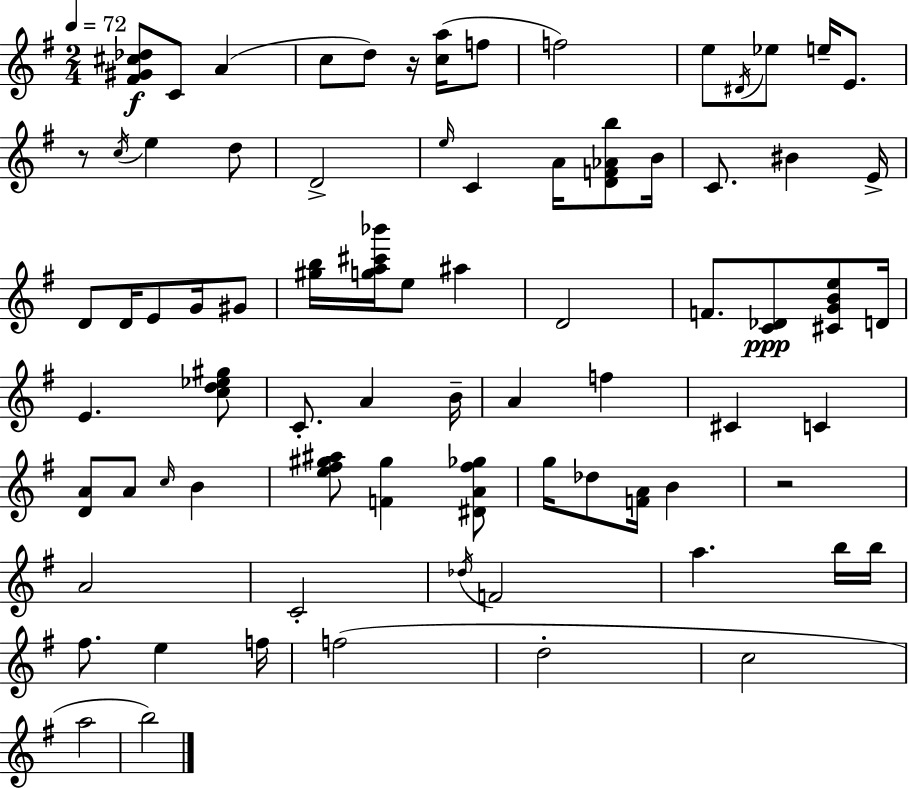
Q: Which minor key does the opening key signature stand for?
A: E minor